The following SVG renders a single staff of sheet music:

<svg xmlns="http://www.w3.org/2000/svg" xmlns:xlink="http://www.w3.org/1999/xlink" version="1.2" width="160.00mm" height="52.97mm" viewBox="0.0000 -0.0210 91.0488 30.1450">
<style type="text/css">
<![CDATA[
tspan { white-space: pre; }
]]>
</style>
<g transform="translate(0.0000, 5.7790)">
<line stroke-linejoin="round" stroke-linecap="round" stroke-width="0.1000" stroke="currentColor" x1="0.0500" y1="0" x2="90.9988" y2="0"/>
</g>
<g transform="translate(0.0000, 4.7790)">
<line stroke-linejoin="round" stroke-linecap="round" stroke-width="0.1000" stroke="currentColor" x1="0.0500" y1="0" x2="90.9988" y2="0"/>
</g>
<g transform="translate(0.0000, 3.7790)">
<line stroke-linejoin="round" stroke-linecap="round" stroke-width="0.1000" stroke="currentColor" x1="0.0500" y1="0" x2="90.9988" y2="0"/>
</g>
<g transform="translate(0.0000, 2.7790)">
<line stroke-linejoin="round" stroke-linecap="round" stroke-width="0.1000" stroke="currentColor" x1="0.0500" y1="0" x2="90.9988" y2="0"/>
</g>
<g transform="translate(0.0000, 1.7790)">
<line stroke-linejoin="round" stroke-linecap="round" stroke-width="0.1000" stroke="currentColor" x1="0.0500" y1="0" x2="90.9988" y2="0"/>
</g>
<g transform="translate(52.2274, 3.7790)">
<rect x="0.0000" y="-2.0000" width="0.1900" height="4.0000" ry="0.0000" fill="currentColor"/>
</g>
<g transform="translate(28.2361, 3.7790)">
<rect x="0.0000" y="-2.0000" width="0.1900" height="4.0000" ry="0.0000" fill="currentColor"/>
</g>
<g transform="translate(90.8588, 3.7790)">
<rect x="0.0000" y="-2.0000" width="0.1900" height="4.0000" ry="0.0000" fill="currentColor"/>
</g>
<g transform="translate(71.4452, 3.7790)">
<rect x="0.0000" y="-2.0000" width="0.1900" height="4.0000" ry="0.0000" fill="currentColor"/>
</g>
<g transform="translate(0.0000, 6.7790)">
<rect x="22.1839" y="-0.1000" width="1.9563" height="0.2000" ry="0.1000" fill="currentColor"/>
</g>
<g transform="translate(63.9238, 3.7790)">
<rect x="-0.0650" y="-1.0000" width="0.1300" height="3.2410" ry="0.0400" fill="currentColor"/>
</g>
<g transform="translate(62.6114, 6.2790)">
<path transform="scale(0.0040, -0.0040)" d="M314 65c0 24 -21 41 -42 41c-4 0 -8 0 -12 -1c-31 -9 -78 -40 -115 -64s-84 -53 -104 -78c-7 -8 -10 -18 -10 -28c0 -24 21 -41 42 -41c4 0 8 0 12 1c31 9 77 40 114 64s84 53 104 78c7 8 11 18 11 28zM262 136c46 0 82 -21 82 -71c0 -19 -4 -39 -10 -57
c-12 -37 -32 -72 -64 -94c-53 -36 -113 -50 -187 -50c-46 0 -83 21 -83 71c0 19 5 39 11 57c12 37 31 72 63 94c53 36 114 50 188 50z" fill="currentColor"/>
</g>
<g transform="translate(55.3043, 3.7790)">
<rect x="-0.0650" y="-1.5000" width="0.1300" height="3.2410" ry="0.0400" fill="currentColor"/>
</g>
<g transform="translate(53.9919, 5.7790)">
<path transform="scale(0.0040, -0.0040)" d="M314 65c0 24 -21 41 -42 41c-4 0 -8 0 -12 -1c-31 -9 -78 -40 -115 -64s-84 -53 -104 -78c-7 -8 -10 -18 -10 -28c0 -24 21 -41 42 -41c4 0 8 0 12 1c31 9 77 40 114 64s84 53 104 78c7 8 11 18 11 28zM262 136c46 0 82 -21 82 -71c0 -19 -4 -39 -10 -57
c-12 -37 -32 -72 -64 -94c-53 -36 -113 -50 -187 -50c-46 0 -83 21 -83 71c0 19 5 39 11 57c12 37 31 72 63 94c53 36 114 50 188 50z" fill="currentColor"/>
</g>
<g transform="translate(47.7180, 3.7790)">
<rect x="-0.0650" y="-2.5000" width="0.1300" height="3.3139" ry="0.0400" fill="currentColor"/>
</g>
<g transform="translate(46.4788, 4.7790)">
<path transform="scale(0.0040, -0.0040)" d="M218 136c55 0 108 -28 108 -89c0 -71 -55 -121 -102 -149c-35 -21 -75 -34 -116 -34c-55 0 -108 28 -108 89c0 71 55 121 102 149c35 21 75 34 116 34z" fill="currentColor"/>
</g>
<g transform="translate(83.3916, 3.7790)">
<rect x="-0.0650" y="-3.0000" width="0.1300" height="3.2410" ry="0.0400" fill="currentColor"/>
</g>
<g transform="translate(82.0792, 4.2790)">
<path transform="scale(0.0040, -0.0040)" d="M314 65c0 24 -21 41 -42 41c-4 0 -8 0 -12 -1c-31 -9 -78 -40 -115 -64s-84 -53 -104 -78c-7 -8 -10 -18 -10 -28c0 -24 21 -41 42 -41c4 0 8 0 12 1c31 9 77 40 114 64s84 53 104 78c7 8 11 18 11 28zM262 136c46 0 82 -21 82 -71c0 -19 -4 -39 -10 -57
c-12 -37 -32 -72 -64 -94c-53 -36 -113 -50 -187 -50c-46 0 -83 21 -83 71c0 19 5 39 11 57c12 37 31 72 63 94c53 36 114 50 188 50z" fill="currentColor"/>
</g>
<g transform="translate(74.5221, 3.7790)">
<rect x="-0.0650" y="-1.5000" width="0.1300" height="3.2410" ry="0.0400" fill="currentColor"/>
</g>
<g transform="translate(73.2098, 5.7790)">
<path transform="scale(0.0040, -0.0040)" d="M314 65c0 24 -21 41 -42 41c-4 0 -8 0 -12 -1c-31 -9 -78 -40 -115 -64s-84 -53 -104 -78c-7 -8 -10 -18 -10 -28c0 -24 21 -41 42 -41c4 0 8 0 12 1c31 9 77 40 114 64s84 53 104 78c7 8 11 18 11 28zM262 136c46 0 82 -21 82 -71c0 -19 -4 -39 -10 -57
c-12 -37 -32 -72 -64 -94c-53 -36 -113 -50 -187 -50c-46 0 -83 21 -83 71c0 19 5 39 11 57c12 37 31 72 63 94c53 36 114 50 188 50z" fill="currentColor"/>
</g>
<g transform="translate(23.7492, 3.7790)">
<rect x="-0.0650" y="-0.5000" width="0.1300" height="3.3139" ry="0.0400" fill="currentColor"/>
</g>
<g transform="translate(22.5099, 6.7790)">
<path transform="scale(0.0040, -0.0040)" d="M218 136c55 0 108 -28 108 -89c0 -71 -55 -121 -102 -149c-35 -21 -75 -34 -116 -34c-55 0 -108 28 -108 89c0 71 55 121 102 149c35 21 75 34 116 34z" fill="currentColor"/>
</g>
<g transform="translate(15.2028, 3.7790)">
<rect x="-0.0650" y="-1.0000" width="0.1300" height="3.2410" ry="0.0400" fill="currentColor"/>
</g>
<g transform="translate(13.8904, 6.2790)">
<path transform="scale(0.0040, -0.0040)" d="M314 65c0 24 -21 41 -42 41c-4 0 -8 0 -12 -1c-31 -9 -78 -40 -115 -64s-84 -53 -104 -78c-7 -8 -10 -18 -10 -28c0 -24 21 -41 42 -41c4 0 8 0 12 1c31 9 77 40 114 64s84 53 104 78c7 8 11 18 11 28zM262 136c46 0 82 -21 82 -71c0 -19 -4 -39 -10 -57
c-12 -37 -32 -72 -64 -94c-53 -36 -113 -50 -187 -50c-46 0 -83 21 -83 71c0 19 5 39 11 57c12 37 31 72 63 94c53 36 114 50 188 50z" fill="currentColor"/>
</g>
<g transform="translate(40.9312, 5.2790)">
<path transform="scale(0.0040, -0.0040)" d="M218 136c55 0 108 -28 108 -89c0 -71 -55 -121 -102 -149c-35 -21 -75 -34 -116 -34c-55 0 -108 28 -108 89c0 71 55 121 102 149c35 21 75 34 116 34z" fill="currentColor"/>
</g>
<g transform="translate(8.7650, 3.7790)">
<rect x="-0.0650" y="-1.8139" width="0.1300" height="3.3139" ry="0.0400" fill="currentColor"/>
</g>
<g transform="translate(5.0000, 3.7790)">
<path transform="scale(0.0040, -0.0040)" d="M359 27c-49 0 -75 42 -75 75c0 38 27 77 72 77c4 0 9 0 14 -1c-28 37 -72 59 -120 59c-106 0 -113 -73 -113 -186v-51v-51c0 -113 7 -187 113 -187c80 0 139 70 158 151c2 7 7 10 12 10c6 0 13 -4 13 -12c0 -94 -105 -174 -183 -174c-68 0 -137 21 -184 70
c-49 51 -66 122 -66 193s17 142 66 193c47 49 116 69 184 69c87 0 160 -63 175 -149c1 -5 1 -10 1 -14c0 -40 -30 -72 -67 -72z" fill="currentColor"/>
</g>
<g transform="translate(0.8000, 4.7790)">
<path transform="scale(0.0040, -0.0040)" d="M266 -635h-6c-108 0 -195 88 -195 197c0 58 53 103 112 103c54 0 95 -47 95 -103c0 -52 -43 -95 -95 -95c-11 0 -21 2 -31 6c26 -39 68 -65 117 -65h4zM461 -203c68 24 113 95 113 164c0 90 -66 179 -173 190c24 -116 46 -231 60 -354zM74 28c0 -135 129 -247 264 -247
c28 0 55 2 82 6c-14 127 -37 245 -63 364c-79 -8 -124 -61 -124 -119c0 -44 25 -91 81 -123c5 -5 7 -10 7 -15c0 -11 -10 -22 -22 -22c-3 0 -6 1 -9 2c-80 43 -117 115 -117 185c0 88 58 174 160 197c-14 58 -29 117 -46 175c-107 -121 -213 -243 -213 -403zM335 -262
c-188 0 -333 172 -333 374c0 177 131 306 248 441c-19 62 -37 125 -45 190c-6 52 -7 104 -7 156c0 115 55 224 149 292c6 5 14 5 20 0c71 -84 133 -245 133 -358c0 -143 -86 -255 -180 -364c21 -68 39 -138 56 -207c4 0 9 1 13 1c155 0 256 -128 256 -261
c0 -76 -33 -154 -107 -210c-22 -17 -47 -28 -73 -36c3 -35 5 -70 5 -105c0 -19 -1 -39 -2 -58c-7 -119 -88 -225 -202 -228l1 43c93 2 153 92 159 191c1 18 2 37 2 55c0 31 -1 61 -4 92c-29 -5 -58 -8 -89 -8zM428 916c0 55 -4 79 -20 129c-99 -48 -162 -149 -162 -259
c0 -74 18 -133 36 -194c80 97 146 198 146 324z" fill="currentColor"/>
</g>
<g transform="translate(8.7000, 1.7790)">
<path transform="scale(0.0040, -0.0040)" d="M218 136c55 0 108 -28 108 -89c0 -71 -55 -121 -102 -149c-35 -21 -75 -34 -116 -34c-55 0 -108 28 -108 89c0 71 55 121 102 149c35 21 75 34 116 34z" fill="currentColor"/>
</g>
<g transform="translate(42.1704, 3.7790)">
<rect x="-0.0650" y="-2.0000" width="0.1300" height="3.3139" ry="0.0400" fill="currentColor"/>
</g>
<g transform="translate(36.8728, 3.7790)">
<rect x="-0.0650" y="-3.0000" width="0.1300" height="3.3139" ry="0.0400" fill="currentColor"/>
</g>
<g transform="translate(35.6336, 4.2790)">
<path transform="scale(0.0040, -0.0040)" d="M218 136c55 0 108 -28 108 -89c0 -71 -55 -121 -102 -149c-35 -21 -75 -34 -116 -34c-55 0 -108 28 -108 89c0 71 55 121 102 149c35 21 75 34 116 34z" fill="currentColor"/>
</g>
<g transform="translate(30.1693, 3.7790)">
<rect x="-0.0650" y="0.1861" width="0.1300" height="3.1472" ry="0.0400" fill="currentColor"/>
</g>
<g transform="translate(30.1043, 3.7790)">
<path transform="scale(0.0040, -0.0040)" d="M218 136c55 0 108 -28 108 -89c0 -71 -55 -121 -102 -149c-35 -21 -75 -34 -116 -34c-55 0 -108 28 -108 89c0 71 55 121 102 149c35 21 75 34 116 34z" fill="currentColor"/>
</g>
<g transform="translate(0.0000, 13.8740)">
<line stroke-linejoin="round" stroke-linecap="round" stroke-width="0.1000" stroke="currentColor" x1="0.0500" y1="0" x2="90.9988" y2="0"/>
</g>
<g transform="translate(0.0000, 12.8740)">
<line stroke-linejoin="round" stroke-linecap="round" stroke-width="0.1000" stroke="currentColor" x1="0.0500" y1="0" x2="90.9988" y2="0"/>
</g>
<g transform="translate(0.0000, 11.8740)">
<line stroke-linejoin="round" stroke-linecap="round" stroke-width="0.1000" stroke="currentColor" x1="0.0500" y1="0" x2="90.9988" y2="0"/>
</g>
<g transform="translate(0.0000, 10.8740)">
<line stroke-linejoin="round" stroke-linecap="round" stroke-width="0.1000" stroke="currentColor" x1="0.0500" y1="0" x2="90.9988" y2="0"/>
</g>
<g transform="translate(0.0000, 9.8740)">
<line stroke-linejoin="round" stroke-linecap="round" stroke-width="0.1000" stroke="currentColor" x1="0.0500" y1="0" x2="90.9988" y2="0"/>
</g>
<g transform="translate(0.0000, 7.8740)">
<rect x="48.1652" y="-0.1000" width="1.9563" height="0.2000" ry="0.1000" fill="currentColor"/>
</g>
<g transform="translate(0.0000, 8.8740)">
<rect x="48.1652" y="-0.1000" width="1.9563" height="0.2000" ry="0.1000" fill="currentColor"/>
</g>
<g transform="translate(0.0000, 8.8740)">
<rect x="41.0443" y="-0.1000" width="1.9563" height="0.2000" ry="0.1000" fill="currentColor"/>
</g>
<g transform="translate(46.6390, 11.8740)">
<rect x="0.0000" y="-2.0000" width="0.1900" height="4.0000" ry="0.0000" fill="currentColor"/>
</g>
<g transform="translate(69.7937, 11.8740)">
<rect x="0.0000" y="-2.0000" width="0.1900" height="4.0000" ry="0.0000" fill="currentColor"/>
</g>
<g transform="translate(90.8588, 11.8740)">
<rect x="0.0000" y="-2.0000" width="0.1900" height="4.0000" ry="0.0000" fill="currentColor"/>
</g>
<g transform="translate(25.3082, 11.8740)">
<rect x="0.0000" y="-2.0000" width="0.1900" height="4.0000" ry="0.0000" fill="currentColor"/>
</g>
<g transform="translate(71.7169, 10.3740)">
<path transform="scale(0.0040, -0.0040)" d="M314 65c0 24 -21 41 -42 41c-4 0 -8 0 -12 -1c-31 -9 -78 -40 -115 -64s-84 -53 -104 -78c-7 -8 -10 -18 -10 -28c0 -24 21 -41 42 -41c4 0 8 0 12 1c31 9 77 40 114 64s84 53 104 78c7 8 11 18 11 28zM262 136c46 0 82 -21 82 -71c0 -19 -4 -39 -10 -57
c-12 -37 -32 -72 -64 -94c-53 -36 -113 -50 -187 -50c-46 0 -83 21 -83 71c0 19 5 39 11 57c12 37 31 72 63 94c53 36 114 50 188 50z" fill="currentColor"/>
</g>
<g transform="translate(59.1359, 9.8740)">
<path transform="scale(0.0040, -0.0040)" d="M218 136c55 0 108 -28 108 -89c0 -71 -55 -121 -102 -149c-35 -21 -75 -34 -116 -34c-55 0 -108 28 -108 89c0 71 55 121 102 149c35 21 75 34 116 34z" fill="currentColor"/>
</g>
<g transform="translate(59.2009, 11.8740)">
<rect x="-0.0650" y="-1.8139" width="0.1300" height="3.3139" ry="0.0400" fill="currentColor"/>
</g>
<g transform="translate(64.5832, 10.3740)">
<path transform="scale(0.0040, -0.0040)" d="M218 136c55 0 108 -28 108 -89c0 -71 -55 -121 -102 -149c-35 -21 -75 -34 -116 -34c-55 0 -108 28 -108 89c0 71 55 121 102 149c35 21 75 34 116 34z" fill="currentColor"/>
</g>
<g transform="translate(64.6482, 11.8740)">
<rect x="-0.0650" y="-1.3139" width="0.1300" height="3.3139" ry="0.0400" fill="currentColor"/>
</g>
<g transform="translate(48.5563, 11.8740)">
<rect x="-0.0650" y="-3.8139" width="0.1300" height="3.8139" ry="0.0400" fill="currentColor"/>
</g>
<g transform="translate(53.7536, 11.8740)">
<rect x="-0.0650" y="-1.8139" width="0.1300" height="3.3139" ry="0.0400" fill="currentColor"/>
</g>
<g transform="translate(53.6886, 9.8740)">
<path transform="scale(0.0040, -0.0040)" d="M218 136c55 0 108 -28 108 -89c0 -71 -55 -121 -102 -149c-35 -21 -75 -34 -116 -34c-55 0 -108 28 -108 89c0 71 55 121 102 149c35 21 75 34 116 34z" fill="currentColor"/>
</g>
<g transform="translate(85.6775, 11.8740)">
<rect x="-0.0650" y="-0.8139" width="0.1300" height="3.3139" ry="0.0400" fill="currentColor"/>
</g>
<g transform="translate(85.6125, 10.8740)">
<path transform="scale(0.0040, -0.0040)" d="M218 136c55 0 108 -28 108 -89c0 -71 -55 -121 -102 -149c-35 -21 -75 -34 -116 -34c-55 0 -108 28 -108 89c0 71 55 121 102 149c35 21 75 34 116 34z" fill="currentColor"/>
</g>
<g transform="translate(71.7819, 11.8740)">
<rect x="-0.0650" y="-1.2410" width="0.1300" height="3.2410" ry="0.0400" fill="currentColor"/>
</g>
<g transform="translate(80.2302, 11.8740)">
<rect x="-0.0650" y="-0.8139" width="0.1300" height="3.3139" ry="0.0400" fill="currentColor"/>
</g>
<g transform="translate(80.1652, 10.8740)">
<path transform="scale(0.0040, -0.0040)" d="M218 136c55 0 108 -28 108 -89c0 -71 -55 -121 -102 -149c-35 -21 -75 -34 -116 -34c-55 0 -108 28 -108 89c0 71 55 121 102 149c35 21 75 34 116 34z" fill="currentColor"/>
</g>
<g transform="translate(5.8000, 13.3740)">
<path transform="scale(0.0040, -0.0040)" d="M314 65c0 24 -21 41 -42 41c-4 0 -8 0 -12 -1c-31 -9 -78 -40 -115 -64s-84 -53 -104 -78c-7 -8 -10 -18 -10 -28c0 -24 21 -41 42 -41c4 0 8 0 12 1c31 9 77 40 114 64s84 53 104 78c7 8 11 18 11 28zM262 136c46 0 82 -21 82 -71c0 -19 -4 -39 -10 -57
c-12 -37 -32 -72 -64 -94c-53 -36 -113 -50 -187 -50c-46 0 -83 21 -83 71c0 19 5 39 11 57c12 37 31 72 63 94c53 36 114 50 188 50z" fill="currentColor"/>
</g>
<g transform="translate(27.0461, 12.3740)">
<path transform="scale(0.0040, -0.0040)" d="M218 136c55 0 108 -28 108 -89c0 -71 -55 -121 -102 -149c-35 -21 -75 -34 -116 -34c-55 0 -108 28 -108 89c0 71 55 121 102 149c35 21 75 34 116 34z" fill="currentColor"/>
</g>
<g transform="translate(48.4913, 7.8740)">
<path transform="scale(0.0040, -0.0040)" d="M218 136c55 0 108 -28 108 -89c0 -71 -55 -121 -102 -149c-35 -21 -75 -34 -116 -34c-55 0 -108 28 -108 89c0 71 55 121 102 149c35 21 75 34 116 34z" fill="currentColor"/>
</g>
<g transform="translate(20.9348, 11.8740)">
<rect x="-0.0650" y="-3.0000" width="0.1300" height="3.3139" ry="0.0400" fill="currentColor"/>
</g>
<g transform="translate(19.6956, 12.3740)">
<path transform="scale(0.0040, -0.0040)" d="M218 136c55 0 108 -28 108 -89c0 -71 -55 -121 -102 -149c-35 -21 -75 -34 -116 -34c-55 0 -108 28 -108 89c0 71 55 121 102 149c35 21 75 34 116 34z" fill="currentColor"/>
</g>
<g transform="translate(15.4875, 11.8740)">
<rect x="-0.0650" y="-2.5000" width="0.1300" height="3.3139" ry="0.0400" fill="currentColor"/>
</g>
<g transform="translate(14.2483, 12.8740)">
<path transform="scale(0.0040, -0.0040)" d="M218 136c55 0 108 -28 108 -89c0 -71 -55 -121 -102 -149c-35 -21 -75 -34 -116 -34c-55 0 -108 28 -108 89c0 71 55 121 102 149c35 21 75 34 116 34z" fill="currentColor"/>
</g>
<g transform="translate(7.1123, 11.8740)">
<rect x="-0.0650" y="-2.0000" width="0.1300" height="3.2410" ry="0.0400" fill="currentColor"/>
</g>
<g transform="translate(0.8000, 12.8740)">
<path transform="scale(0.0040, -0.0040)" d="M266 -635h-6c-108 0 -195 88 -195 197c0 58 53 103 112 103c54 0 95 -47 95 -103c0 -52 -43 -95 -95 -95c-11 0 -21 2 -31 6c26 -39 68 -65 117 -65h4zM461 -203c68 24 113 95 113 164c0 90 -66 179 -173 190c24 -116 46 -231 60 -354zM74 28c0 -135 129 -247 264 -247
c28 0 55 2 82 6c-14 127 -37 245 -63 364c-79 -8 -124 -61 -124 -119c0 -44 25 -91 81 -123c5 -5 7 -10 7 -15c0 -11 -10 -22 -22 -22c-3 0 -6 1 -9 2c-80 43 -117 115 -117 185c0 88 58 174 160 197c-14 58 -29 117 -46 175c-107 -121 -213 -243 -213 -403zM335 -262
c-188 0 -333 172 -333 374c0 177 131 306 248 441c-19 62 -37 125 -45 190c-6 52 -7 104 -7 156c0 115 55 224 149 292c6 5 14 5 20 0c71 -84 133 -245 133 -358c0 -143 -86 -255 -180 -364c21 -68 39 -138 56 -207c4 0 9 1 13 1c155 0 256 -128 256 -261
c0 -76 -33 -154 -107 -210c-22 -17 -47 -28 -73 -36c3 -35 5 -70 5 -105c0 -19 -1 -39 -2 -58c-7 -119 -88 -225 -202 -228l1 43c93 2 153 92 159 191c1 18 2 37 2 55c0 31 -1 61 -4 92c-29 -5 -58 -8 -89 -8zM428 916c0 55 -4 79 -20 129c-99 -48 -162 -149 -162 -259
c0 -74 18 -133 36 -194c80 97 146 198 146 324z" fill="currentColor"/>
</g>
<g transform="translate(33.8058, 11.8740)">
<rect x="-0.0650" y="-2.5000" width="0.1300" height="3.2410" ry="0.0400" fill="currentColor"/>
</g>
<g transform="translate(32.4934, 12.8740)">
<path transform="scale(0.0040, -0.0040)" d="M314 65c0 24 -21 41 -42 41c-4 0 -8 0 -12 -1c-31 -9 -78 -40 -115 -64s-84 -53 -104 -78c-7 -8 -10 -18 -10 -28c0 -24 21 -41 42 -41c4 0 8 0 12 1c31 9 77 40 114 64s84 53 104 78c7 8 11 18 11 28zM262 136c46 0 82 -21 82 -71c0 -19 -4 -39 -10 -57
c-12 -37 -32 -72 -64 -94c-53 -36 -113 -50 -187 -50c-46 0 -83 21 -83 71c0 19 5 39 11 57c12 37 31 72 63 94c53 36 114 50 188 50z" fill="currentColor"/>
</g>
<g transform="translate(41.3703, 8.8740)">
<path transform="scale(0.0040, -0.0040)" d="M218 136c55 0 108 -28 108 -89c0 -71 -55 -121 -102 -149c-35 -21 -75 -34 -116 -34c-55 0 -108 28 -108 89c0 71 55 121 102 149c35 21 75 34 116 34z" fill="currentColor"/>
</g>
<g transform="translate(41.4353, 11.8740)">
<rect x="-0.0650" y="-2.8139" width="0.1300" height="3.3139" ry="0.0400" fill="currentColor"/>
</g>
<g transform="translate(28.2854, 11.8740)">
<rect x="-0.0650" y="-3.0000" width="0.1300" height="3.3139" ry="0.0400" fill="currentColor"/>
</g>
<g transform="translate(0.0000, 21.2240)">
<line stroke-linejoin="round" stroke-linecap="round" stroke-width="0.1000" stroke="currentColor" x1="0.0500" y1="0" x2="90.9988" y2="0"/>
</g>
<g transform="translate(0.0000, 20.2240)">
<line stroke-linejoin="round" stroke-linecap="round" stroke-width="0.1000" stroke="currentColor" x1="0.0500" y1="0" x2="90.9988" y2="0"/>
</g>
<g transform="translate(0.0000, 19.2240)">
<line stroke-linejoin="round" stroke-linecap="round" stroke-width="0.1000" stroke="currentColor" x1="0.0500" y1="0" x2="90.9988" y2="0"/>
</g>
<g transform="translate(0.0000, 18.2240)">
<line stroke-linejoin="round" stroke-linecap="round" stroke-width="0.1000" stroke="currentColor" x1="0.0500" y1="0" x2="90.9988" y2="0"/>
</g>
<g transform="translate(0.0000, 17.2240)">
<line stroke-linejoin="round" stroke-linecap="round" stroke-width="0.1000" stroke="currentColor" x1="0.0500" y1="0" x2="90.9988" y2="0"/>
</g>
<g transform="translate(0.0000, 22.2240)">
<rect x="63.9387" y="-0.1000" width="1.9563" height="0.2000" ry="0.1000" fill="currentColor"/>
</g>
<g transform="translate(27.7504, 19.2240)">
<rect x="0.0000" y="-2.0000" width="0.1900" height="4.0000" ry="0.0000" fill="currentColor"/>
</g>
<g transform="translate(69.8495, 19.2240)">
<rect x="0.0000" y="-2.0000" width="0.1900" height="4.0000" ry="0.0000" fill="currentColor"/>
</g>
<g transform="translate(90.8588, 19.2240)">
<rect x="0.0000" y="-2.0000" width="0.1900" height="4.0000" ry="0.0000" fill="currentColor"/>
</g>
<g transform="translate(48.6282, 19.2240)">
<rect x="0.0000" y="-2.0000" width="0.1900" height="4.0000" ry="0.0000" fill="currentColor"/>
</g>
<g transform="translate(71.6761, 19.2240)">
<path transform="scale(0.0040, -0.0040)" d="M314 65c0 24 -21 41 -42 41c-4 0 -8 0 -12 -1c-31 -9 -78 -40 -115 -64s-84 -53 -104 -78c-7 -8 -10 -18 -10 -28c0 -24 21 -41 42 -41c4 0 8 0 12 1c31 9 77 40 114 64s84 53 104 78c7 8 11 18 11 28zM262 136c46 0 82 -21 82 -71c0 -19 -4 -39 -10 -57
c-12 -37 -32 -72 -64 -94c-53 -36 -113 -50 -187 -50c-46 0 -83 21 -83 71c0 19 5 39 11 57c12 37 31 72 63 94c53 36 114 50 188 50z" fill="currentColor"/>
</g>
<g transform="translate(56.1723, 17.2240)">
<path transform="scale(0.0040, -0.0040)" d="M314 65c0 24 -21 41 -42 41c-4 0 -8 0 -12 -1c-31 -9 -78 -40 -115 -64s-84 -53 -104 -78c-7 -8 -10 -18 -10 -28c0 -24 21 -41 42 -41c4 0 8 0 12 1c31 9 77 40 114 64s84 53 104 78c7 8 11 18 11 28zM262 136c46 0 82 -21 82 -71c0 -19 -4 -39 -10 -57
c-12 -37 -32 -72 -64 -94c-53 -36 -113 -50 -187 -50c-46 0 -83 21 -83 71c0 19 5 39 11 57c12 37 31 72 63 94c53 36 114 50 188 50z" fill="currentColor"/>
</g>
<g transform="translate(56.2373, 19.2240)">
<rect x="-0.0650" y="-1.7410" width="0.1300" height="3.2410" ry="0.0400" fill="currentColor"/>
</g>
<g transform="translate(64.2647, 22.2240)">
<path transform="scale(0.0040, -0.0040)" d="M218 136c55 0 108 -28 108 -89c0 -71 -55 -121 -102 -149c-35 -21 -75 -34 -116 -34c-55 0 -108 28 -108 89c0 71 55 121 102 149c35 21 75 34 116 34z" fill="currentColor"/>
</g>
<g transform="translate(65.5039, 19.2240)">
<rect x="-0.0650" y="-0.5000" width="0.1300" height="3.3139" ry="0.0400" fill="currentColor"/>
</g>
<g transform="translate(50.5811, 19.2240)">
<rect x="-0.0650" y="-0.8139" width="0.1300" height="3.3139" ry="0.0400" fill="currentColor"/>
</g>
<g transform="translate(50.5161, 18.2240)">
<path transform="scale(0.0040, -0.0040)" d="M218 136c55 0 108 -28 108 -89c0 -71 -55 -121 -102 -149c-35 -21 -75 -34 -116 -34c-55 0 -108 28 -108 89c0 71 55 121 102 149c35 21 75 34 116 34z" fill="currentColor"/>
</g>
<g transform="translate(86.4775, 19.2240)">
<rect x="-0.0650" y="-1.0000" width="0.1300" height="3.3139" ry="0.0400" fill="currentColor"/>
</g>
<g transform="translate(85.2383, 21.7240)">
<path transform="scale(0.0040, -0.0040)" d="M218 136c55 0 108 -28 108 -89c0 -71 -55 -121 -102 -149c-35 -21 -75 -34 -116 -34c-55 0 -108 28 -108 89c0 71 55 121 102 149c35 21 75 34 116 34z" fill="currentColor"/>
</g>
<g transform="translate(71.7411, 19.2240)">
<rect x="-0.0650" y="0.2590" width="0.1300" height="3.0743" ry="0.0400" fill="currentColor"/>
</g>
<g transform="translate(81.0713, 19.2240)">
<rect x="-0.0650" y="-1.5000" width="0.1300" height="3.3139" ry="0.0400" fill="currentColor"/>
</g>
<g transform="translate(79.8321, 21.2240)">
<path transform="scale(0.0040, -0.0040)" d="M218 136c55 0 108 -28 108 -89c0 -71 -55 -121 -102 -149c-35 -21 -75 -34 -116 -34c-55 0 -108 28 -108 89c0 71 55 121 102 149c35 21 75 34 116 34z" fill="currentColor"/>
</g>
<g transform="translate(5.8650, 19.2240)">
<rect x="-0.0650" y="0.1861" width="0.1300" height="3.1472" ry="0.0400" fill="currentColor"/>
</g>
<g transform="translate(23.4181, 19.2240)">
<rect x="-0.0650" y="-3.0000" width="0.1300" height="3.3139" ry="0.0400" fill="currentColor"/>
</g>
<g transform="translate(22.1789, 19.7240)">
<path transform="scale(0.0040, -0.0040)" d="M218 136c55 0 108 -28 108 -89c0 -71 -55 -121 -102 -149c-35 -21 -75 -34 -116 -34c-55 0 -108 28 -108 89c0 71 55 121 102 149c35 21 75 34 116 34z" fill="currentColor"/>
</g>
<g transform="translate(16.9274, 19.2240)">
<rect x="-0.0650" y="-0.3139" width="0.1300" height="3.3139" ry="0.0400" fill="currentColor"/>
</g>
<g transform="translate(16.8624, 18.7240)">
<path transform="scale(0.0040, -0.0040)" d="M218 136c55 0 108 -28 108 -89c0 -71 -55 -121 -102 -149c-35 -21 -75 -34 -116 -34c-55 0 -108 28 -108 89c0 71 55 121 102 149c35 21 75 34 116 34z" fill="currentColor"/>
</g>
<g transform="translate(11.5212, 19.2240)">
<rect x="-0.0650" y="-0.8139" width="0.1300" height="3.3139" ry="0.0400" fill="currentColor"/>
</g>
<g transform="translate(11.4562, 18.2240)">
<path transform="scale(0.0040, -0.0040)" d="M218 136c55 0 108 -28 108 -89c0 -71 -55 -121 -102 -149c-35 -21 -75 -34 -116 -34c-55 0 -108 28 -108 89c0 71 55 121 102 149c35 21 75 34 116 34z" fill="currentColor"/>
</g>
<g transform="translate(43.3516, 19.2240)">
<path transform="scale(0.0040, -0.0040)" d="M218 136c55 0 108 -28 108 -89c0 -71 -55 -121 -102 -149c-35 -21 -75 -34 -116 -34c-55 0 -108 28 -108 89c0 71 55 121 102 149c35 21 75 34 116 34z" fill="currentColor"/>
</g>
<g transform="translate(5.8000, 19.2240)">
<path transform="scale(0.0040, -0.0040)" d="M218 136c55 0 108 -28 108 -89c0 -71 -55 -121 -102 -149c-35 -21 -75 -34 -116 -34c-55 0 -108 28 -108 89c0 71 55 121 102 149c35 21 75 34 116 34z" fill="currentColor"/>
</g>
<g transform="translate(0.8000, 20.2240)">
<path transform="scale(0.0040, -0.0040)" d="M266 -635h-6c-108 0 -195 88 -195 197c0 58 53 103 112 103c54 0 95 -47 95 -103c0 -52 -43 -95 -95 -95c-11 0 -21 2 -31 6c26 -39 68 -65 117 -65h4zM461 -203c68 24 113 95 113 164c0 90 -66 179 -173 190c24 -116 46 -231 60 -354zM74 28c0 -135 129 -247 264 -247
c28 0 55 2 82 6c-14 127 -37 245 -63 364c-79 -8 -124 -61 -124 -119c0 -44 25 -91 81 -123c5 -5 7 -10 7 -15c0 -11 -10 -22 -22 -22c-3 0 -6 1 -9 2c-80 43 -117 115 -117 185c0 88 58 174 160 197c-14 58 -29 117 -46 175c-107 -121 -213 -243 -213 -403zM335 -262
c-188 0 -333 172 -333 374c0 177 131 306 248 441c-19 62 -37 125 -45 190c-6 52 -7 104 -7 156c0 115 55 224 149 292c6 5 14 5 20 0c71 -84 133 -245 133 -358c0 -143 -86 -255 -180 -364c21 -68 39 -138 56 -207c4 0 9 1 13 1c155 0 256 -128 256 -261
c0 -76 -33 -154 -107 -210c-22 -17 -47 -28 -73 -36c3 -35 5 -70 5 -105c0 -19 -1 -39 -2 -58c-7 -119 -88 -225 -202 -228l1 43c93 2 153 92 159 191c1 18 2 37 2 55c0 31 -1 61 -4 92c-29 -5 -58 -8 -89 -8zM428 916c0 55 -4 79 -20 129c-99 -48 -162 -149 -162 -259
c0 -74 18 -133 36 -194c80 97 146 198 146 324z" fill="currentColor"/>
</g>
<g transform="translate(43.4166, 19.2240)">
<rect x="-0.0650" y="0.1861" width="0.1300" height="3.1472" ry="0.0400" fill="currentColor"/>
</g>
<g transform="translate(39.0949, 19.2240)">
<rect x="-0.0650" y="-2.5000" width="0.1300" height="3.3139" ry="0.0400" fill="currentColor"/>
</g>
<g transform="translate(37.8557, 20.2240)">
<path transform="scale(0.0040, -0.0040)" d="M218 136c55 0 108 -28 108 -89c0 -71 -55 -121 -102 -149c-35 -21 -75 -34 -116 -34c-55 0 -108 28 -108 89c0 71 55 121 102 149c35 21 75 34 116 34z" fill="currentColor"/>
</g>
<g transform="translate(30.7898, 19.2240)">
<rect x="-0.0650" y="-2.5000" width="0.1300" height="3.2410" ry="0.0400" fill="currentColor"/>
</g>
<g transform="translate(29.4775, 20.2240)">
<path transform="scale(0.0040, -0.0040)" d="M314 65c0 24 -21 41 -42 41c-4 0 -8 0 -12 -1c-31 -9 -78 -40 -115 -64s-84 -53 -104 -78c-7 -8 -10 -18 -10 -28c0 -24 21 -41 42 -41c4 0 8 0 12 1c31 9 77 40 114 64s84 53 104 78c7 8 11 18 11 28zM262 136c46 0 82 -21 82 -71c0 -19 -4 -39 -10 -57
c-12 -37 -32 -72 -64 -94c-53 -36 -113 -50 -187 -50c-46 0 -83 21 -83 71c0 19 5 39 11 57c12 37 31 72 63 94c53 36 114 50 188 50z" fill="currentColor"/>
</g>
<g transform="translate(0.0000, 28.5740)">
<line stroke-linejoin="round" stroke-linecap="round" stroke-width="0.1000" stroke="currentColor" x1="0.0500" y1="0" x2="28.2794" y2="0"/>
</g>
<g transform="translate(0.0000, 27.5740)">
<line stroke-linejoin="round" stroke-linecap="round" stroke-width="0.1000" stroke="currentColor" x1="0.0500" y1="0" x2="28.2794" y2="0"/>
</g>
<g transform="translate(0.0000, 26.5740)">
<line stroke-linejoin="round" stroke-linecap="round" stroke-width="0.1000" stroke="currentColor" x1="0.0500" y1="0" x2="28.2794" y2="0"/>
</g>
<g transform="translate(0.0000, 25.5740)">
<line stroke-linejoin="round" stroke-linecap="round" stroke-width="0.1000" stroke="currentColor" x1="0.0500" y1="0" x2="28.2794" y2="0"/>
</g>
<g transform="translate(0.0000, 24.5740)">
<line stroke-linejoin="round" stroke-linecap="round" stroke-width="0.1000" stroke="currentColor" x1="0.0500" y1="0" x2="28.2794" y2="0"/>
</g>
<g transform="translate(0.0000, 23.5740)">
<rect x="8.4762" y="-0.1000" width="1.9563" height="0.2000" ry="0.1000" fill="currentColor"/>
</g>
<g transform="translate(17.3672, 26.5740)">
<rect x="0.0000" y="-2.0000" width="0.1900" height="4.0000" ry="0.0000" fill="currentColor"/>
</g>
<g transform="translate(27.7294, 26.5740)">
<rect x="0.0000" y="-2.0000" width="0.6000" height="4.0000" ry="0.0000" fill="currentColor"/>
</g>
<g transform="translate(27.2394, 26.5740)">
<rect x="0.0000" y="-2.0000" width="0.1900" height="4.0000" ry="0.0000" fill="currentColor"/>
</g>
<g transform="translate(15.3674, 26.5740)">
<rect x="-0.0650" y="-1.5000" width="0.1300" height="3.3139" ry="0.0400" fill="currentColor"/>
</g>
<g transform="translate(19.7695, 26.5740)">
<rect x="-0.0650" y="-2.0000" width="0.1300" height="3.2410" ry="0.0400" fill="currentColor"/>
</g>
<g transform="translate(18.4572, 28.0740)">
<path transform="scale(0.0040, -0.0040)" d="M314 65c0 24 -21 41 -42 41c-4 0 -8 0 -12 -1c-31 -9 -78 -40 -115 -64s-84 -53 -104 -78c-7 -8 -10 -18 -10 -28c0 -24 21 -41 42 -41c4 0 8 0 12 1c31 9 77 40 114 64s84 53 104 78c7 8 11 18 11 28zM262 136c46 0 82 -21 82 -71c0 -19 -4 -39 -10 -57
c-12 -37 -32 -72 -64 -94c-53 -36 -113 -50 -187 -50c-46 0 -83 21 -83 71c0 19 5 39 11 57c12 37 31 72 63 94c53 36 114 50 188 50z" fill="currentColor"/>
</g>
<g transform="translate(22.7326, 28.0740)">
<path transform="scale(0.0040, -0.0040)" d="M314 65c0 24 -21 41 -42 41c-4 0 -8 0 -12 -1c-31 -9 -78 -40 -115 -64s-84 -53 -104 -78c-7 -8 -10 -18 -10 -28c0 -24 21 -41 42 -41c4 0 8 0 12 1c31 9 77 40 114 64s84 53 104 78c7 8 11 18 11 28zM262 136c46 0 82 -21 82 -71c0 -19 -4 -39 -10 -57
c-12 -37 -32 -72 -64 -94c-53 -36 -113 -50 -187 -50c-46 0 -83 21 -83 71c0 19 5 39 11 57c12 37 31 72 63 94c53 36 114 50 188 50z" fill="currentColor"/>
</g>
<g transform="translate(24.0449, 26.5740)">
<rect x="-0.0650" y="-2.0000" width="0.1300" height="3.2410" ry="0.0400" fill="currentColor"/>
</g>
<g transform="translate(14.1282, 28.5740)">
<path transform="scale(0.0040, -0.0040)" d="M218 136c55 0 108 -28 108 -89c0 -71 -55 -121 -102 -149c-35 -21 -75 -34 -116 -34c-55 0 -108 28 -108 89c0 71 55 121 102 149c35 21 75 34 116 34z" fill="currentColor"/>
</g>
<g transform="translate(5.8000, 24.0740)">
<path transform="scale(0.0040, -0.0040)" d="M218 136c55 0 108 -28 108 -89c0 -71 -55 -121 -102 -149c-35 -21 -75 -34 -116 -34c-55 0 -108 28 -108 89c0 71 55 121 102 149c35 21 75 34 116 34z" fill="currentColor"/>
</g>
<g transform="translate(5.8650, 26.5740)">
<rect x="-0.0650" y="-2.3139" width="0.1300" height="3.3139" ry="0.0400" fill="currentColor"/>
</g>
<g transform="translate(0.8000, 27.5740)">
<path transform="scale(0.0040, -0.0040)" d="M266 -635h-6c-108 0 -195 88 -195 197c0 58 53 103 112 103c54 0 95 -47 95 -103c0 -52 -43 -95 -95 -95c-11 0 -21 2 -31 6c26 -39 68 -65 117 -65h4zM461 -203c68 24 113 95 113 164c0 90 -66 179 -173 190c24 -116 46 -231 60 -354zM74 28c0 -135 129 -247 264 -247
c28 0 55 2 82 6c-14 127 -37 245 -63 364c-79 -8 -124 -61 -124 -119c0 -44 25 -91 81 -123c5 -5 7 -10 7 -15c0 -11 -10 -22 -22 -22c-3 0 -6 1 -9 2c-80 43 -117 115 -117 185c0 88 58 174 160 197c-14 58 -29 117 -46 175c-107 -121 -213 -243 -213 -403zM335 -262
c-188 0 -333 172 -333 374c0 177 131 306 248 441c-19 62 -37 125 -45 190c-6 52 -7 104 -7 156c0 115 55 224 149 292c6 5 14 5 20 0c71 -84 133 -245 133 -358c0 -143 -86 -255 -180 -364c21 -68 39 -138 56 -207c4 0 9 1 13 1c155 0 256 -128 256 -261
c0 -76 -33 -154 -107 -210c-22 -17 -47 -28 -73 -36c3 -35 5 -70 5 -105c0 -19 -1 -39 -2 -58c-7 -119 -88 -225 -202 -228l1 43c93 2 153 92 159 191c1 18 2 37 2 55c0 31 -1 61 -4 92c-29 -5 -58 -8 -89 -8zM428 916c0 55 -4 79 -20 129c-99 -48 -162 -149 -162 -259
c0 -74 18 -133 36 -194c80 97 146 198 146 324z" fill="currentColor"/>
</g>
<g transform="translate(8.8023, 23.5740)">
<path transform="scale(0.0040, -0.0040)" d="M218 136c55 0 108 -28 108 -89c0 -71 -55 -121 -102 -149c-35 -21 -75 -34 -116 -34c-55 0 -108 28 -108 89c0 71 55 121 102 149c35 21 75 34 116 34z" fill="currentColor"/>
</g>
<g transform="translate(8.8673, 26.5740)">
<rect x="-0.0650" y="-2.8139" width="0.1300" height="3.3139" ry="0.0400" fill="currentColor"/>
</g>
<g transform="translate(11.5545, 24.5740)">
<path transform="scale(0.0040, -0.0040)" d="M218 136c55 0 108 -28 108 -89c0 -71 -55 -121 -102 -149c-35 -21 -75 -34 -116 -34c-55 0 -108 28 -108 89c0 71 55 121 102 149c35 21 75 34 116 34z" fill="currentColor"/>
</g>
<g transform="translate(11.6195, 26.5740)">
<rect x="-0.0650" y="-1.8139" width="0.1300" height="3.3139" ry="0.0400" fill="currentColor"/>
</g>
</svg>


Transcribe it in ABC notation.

X:1
T:
M:C
L:1/8
K:C
f2 D4 C2 | B2 A2 F2 G2 | E4 D4 | E4 A4 |
F4 G2 A2 | A2 G4 a2 | c'2 f2 f2 e2 | e4 d2 d2 |
B2 d2 c2 A2 | G4 G2 B2 | d2 f4 C2 | B4 E2 D2 |
g2 a2 f2 E2 | F4 F4 |]